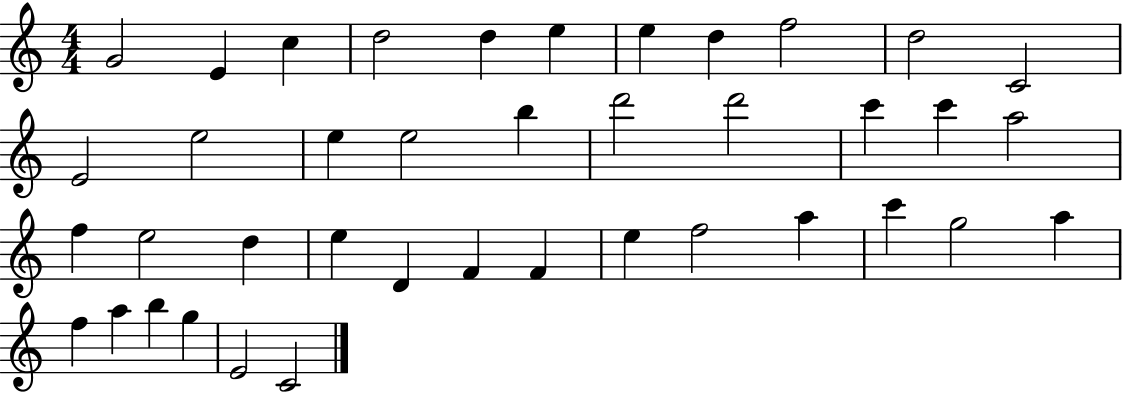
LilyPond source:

{
  \clef treble
  \numericTimeSignature
  \time 4/4
  \key c \major
  g'2 e'4 c''4 | d''2 d''4 e''4 | e''4 d''4 f''2 | d''2 c'2 | \break e'2 e''2 | e''4 e''2 b''4 | d'''2 d'''2 | c'''4 c'''4 a''2 | \break f''4 e''2 d''4 | e''4 d'4 f'4 f'4 | e''4 f''2 a''4 | c'''4 g''2 a''4 | \break f''4 a''4 b''4 g''4 | e'2 c'2 | \bar "|."
}